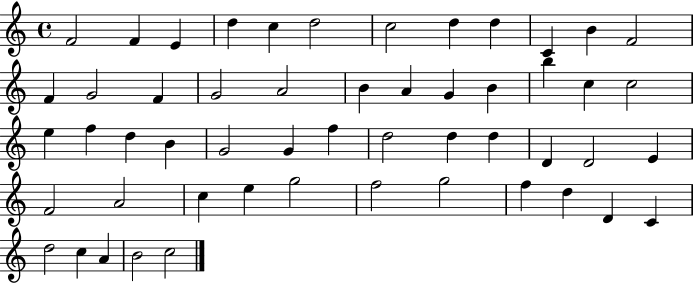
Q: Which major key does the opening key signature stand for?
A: C major